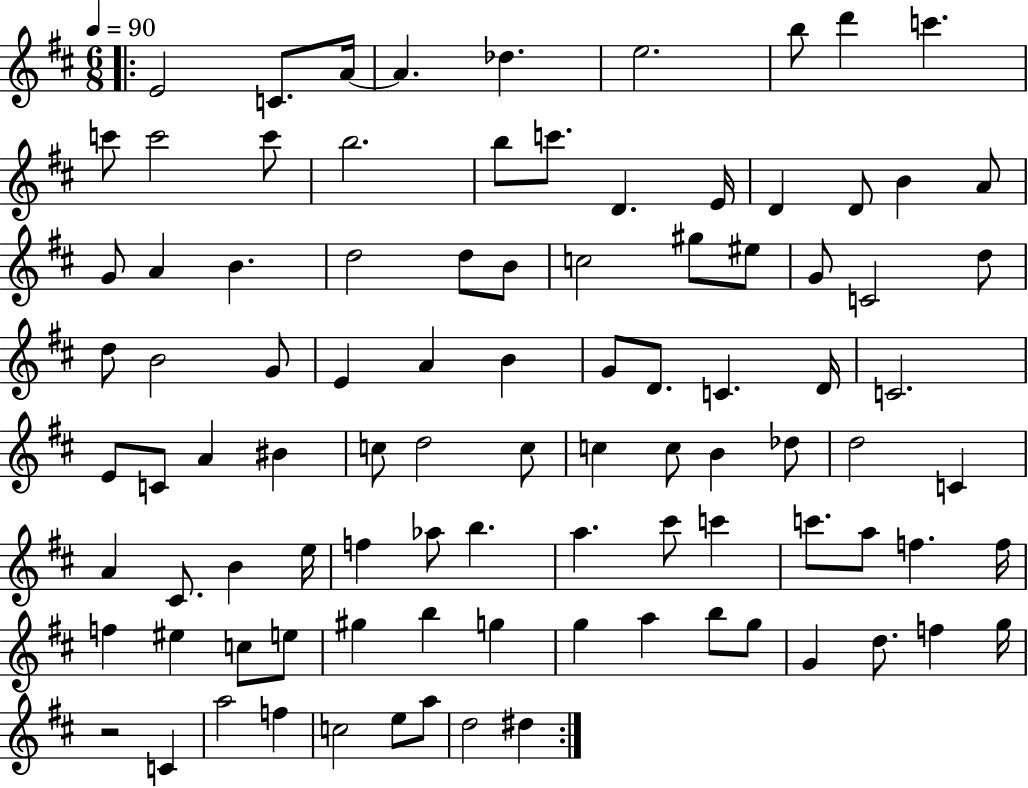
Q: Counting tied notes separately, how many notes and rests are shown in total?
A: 95